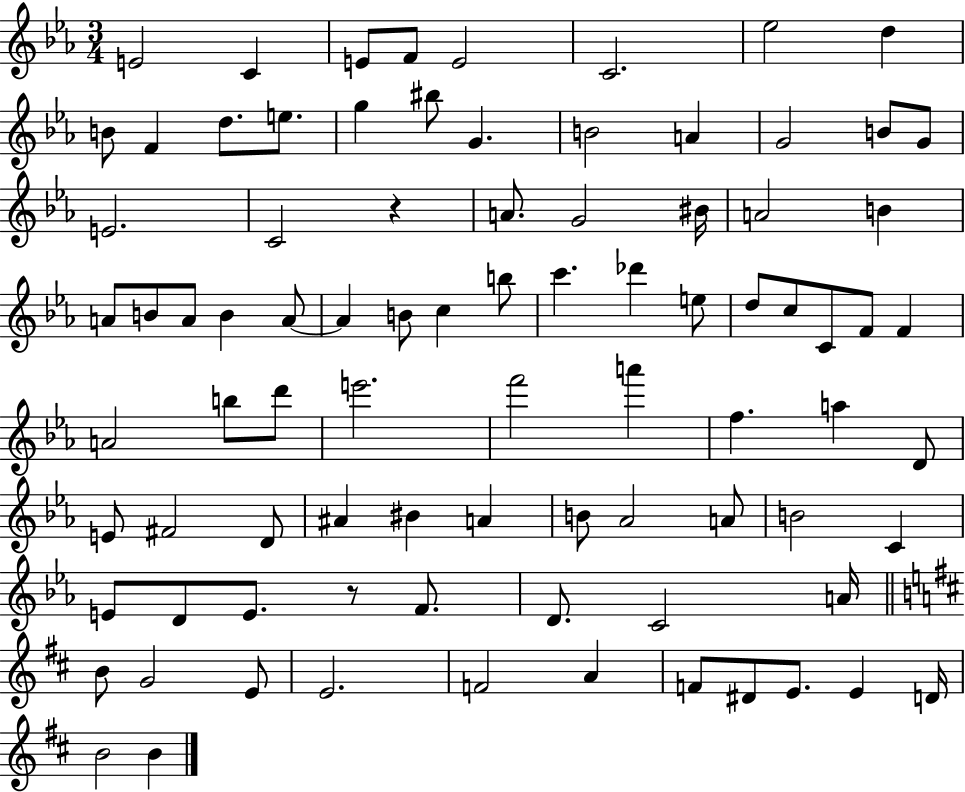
E4/h C4/q E4/e F4/e E4/h C4/h. Eb5/h D5/q B4/e F4/q D5/e. E5/e. G5/q B#5/e G4/q. B4/h A4/q G4/h B4/e G4/e E4/h. C4/h R/q A4/e. G4/h B#4/s A4/h B4/q A4/e B4/e A4/e B4/q A4/e A4/q B4/e C5/q B5/e C6/q. Db6/q E5/e D5/e C5/e C4/e F4/e F4/q A4/h B5/e D6/e E6/h. F6/h A6/q F5/q. A5/q D4/e E4/e F#4/h D4/e A#4/q B#4/q A4/q B4/e Ab4/h A4/e B4/h C4/q E4/e D4/e E4/e. R/e F4/e. D4/e. C4/h A4/s B4/e G4/h E4/e E4/h. F4/h A4/q F4/e D#4/e E4/e. E4/q D4/s B4/h B4/q